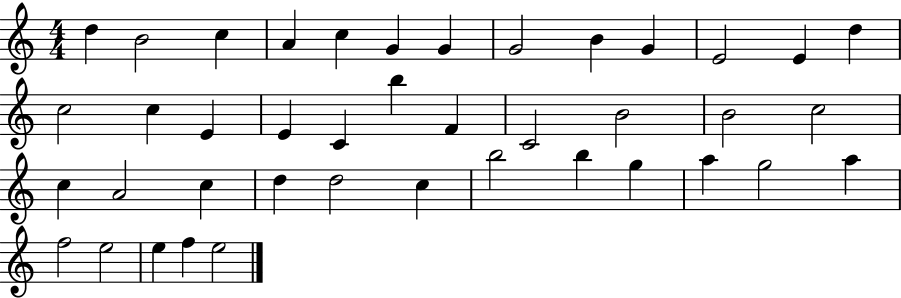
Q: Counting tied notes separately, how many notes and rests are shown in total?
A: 41